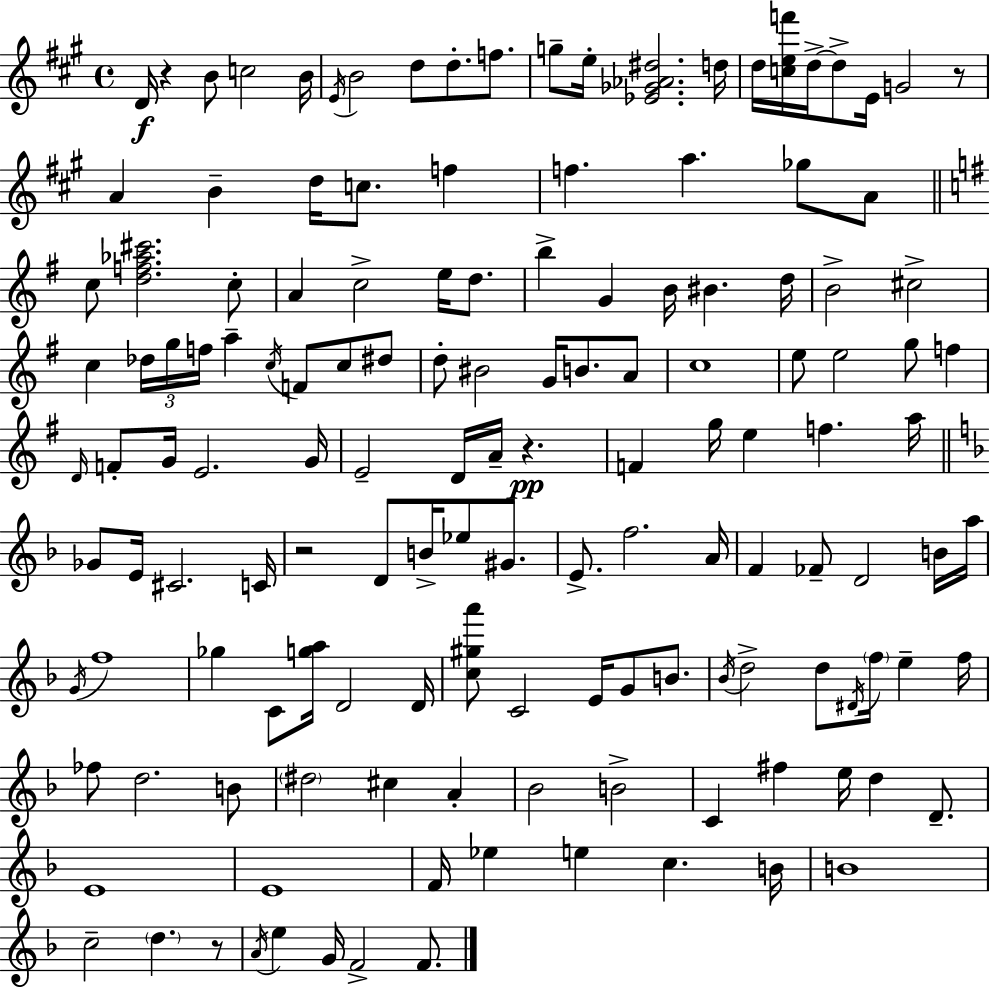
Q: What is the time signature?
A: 4/4